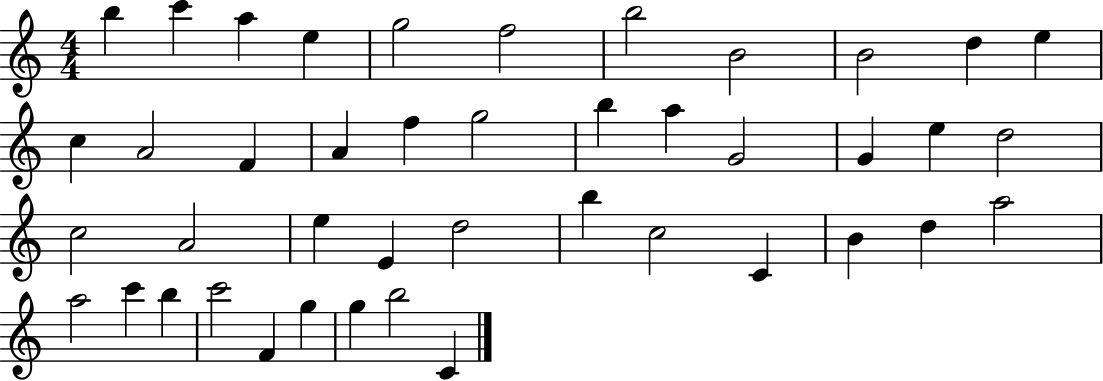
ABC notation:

X:1
T:
M:4/4
L:1/8
K:C
b2 c'2 a2 e2 | g4 f4 | b4 B4 | B4 d2 e2 |
c2 A4 F2 | A2 f2 g4 | b2 a2 G4 | G2 e2 d4 |
c4 A4 | e2 E2 d4 | b2 c4 C2 | B2 d2 a4 |
a4 c'2 b2 | c'4 F2 g2 | g2 b4 C2 |]